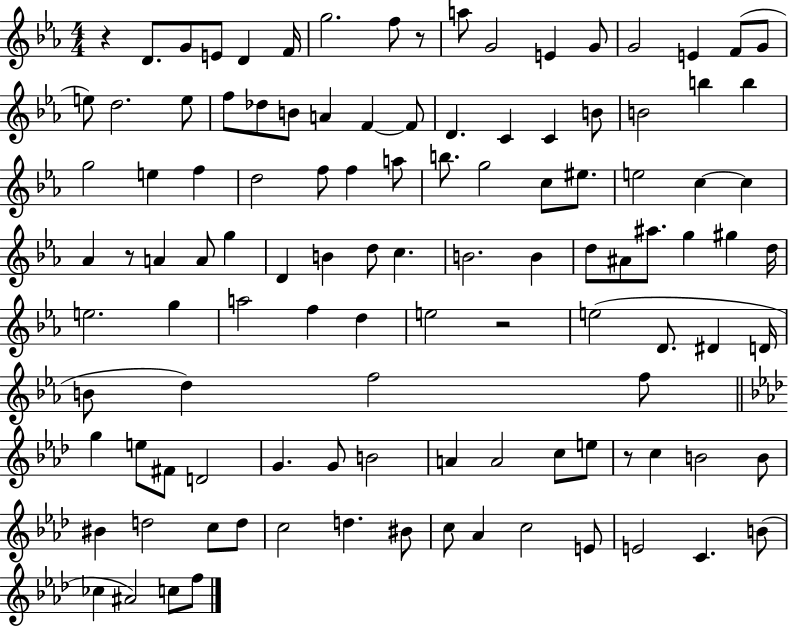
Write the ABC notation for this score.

X:1
T:
M:4/4
L:1/8
K:Eb
z2 D3/2 G =E D2 F/2 | g6 f z | =a G4 =E2 G | G4 =E2 (F G |
=e) d6 =e | f _d =B =A2 F2- F | D3 C2 C2 =B | =B4 =b2 =b2 |
g4 =e2 f2 | d4 f f2 =a | =b3/2 g4 c ^e3/2 | =e4 c2- c2 |
A2 z =A2 =A g2 | D2 =B2 d c3 | =B6 =B2 | d ^A ^a3/2 g2 ^g2 d/2 |
=e6 g2 | =a4 f2 d2 | =e4 z4 | (=e4 D3/2 ^D2 =D/2 |
=B d2) f4 f ||
K:Fm
g2 =e ^F =D4 | G3 G =B4 | =A2 =A4 c =e | z c2 =B4 =B |
^B2 =d4 c =d | c4 =d3 ^B | c A2 c4 =E | =E4 C3 (=B |
_c2 ^A4) =c f |]